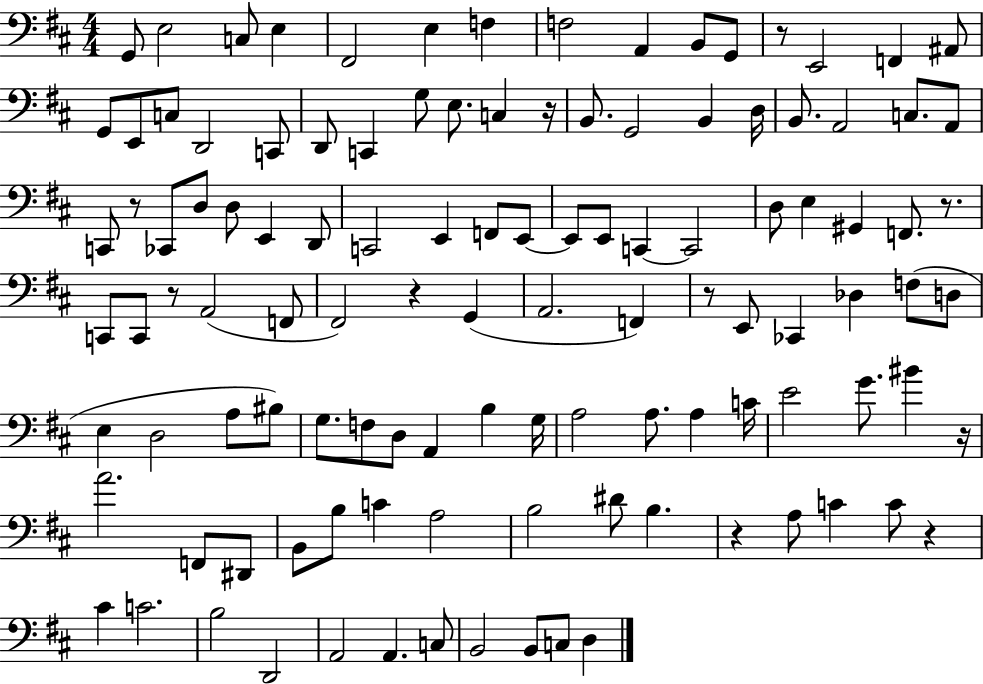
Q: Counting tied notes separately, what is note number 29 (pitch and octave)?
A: B2